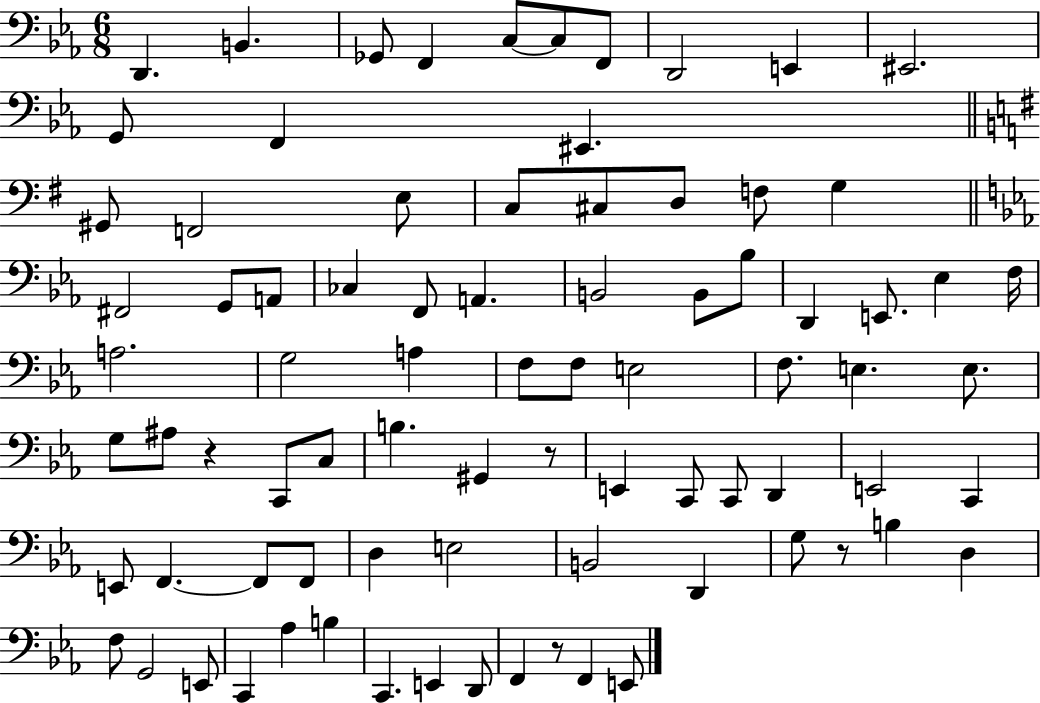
{
  \clef bass
  \numericTimeSignature
  \time 6/8
  \key ees \major
  d,4. b,4. | ges,8 f,4 c8~ c8 f,8 | d,2 e,4 | eis,2. | \break g,8 f,4 eis,4. | \bar "||" \break \key g \major gis,8 f,2 e8 | c8 cis8 d8 f8 g4 | \bar "||" \break \key ees \major fis,2 g,8 a,8 | ces4 f,8 a,4. | b,2 b,8 bes8 | d,4 e,8. ees4 f16 | \break a2. | g2 a4 | f8 f8 e2 | f8. e4. e8. | \break g8 ais8 r4 c,8 c8 | b4. gis,4 r8 | e,4 c,8 c,8 d,4 | e,2 c,4 | \break e,8 f,4.~ f,8 f,8 | d4 e2 | b,2 d,4 | g8 r8 b4 d4 | \break f8 g,2 e,8 | c,4 aes4 b4 | c,4. e,4 d,8 | f,4 r8 f,4 e,8 | \break \bar "|."
}